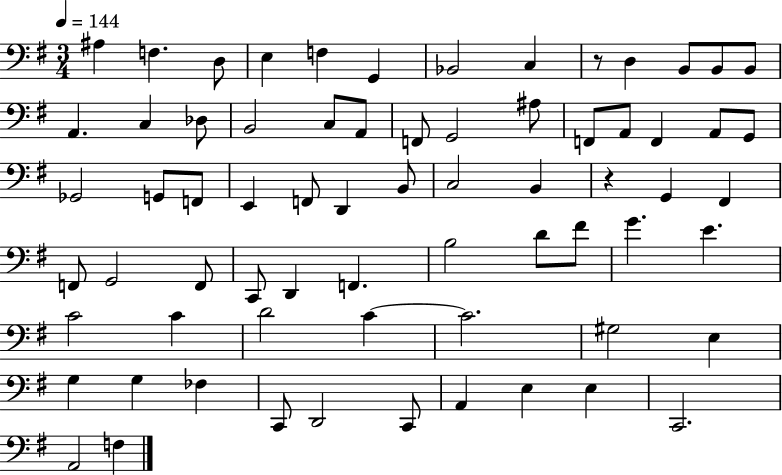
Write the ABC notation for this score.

X:1
T:
M:3/4
L:1/8
Q:1/4=144
K:G clef=bass
^A,2 =F,3 D, | E,2 =F,2 G,,2 | _B,,4 C,2 | z D,2 B,, B,, B,, |
A,,3 C,2 _D, | B,,4 C, A,, | =F,, G,,4 ^A, | =F,, A,, =F,,2 A,, G,, |
_G,,4 =G,, =F,, | E,,2 =F,, D,,2 B,, | C,4 B,,2 | z2 G,,2 F,,2 |
=F,, G,,4 =F,, | C,, D,,2 =F,,3 | B,4 D F | G3 E3 |
C4 C2 | D4 C2- | C6 | ^G,4 E,2 |
G,2 G,2 _F,2 | C,, D,,4 C,, | A,,2 E,2 E,2 | C,,6 |
A,,4 =F,2 |]